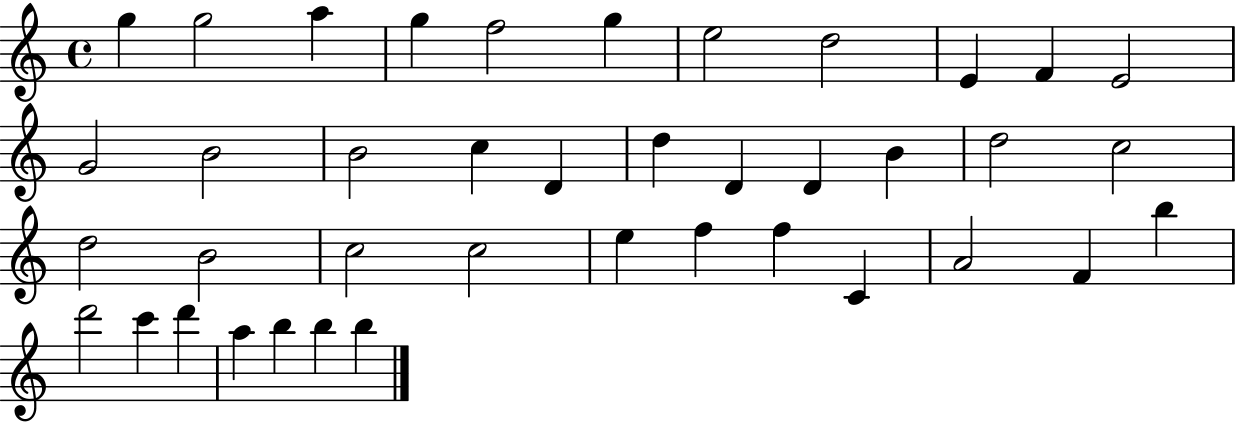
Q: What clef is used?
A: treble